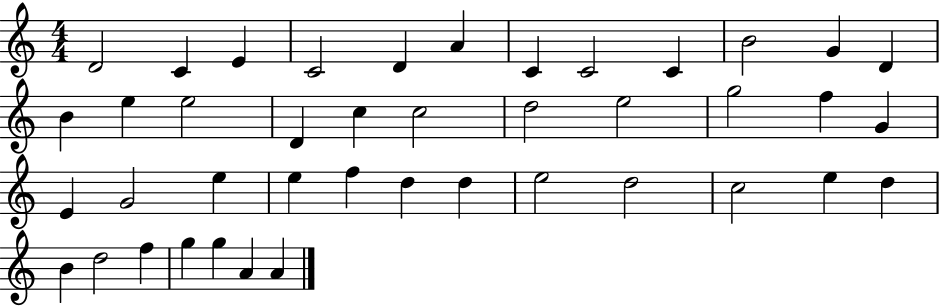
D4/h C4/q E4/q C4/h D4/q A4/q C4/q C4/h C4/q B4/h G4/q D4/q B4/q E5/q E5/h D4/q C5/q C5/h D5/h E5/h G5/h F5/q G4/q E4/q G4/h E5/q E5/q F5/q D5/q D5/q E5/h D5/h C5/h E5/q D5/q B4/q D5/h F5/q G5/q G5/q A4/q A4/q